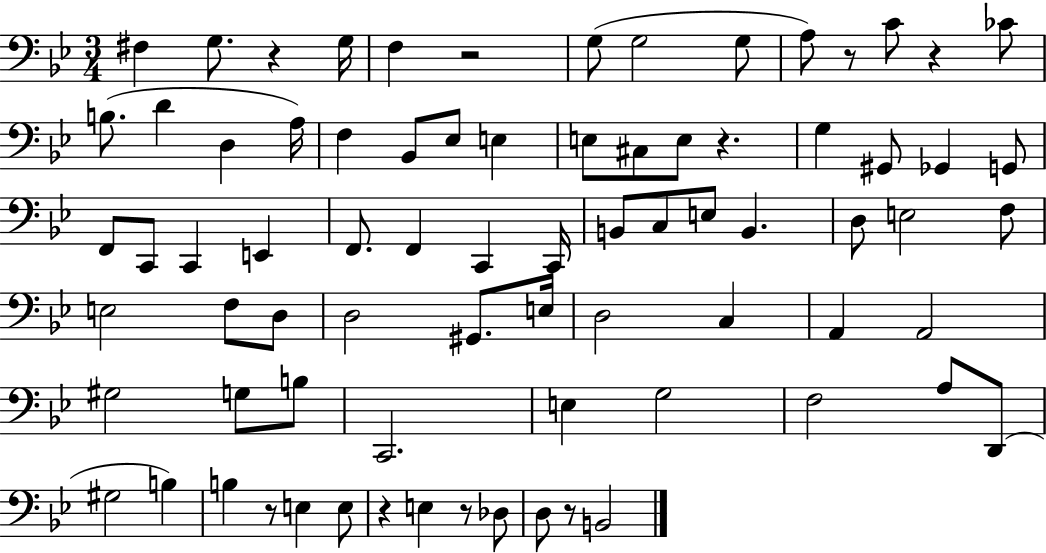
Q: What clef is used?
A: bass